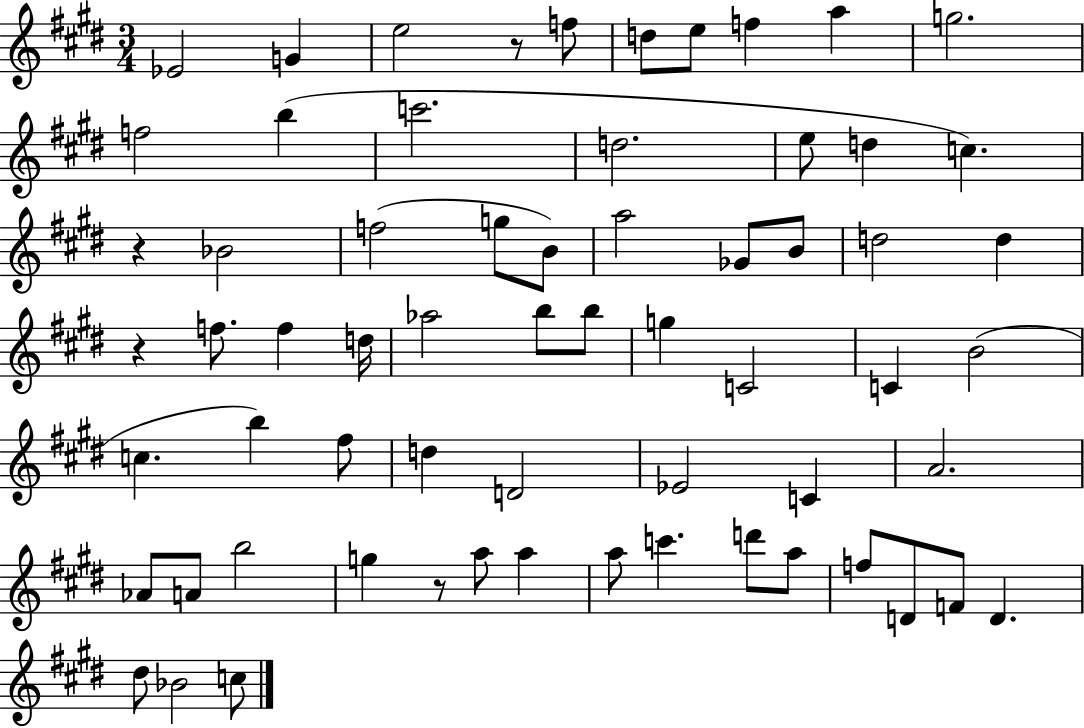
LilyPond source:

{
  \clef treble
  \numericTimeSignature
  \time 3/4
  \key e \major
  ees'2 g'4 | e''2 r8 f''8 | d''8 e''8 f''4 a''4 | g''2. | \break f''2 b''4( | c'''2. | d''2. | e''8 d''4 c''4.) | \break r4 bes'2 | f''2( g''8 b'8) | a''2 ges'8 b'8 | d''2 d''4 | \break r4 f''8. f''4 d''16 | aes''2 b''8 b''8 | g''4 c'2 | c'4 b'2( | \break c''4. b''4) fis''8 | d''4 d'2 | ees'2 c'4 | a'2. | \break aes'8 a'8 b''2 | g''4 r8 a''8 a''4 | a''8 c'''4. d'''8 a''8 | f''8 d'8 f'8 d'4. | \break dis''8 bes'2 c''8 | \bar "|."
}